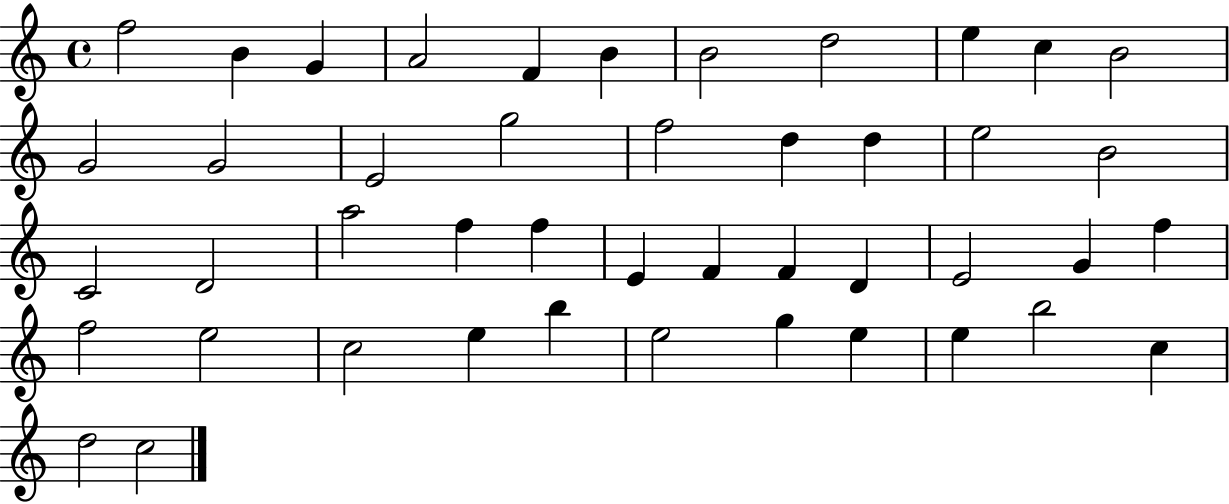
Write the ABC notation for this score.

X:1
T:
M:C
L:1/8
K:C
f4 B2 G2 | A4 F2 B2 | B4 d4 | e2 c2 B4 |
G4 G4 | E4 g4 | f4 d2 d2 | e4 B4 |
C4 D4 | a4 f2 f2 | E2 F2 F2 D2 | E4 G2 f2 |
f4 e4 | c4 e2 b2 | e4 g2 e2 | e2 b4 c2 |
d4 c4 |]